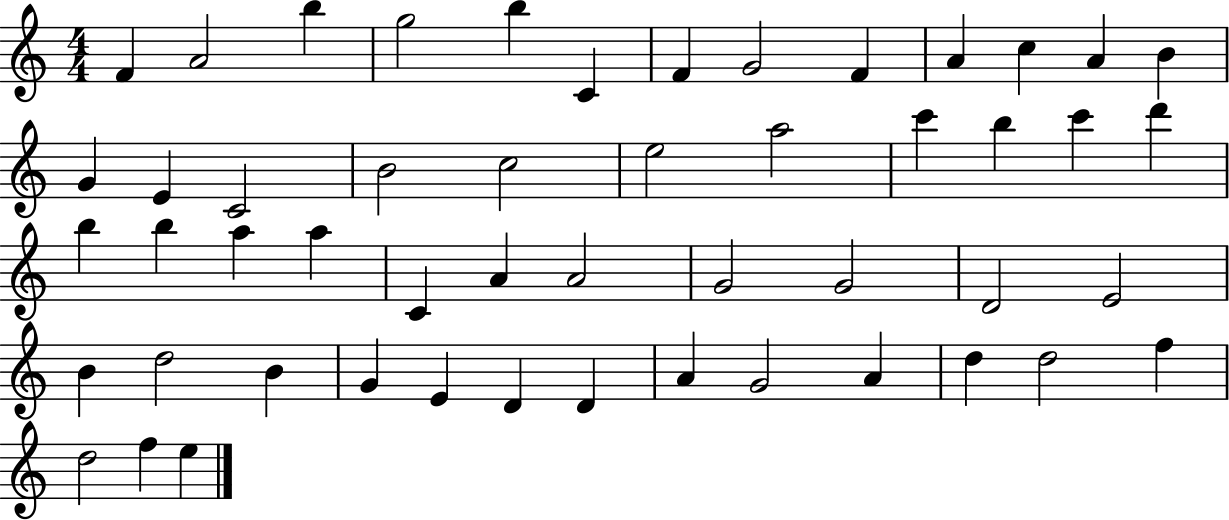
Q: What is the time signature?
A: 4/4